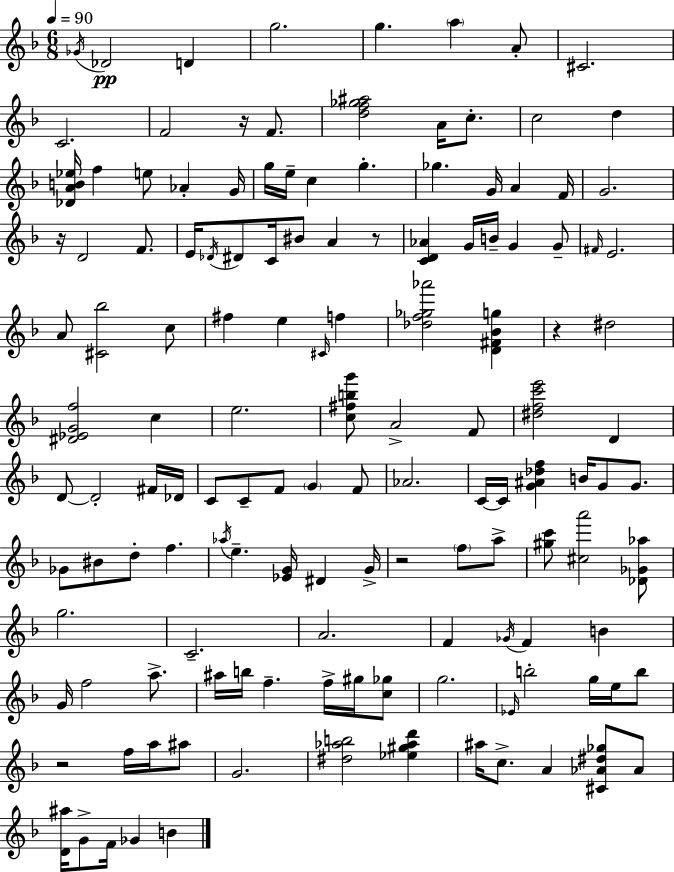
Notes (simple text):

{Gb4/s} Db4/h D4/q G5/h. G5/q. A5/q A4/e C#4/h. C4/h. F4/h R/s F4/e. [D5,F5,Gb5,A#5]/h A4/s C5/e. C5/h D5/q [Db4,A4,B4,Eb5]/s F5/q E5/e Ab4/q G4/s G5/s E5/s C5/q G5/q. Gb5/q. G4/s A4/q F4/s G4/h. R/s D4/h F4/e. E4/s {Db4/s} D#4/e C4/s B#4/e A4/q R/e [C4,D4,Ab4]/q G4/s B4/s G4/q G4/e {F#4/s} E4/h. A4/e [C#4,Bb5]/h C5/e F#5/q E5/q {C#4/s} F5/q [Db5,F5,Gb5,Ab6]/h [D4,F#4,Bb4,G5]/q R/q D#5/h [D#4,Eb4,G4,F5]/h C5/q E5/h. [C5,F#5,B5,G6]/e A4/h F4/e [D#5,F5,C6,E6]/h D4/q D4/e D4/h F#4/s Db4/s C4/e C4/e F4/e G4/q F4/e Ab4/h. C4/s C4/s [G4,A#4,Db5,F5]/q B4/s G4/e G4/e. Gb4/e B#4/e D5/e F5/q. {Ab5/s} E5/q. [Eb4,G4]/s D#4/q G4/s R/h F5/e A5/e [G#5,C6]/e [C#5,A6]/h [Db4,Gb4,Ab5]/e G5/h. C4/h. A4/h. F4/q {Gb4/s} F4/q B4/q G4/s F5/h A5/e. A#5/s B5/s F5/q. F5/s G#5/s [C5,Gb5]/e G5/h. {Eb4/s} B5/h G5/s E5/s B5/e R/h F5/s A5/s A#5/e G4/h. [D#5,Ab5,B5]/h [Eb5,G#5,Ab5,D6]/q A#5/s C5/e. A4/q [C#4,Ab4,D#5,Gb5]/e Ab4/e [D4,A#5]/s G4/e F4/s Gb4/q B4/q